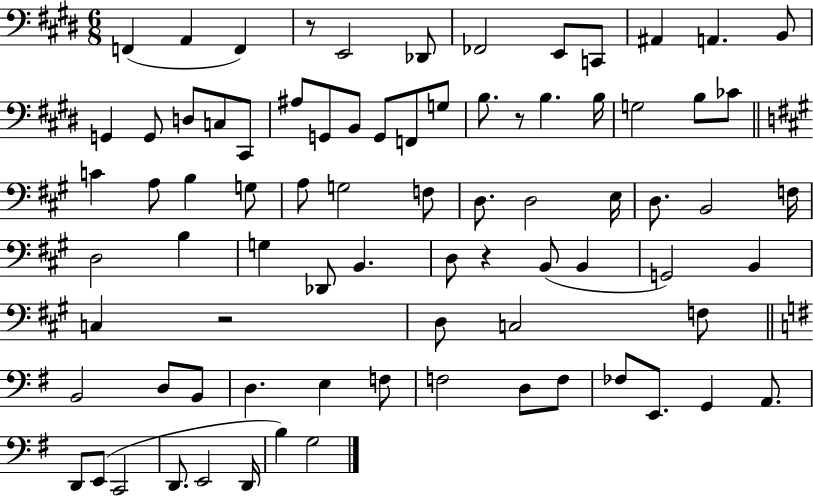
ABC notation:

X:1
T:
M:6/8
L:1/8
K:E clef=bass
(=F,,2 A,,2 =F,,2) | z E,,4 _D,, | _F,,4 E,, =C,, | ^A,,2 =A,,3 B,, |
=G,,2 =G,, =D, =C, ^C,, | ^A, =G,, B,, =G,, =F,, =G, | B,3/2 z B,3 B,/2 | =G,4 B, _C ||
K:A clef=bass
=C2 A, B,2 =G, | A, =G,4 =F, | D,3/2 D,4 E,/2 | D,3/2 B,,4 =F,/2 |
D,4 B,2 | =G,2 _D,, B,,3 | D, z2 (B,, B,,2 | =G,,4) B,,2 |
=C,2 z4 | D, =C,4 =F, ||
K:Em clef=bass
B,,4 D, B,, | D,3 E,2 =F, | =F,4 D, =F, | _F, E,,3/2 G,,2 A,,3/2 |
D,, (E,, C,,4 | D,,3/2 E,,4 D,,/2 | B,2) G,4 |]